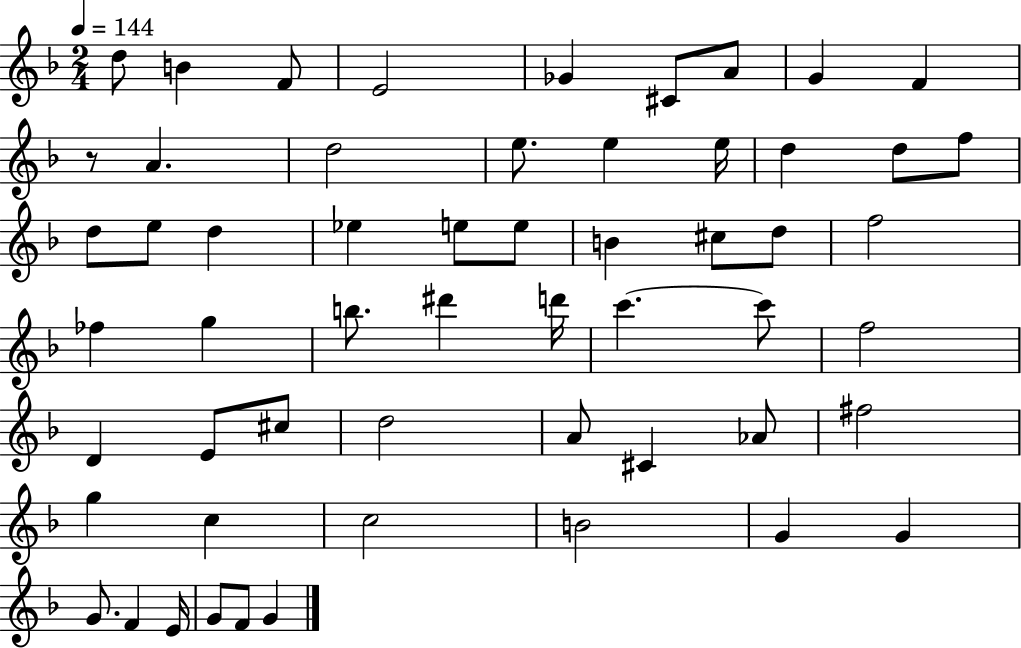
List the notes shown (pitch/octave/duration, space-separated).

D5/e B4/q F4/e E4/h Gb4/q C#4/e A4/e G4/q F4/q R/e A4/q. D5/h E5/e. E5/q E5/s D5/q D5/e F5/e D5/e E5/e D5/q Eb5/q E5/e E5/e B4/q C#5/e D5/e F5/h Fb5/q G5/q B5/e. D#6/q D6/s C6/q. C6/e F5/h D4/q E4/e C#5/e D5/h A4/e C#4/q Ab4/e F#5/h G5/q C5/q C5/h B4/h G4/q G4/q G4/e. F4/q E4/s G4/e F4/e G4/q